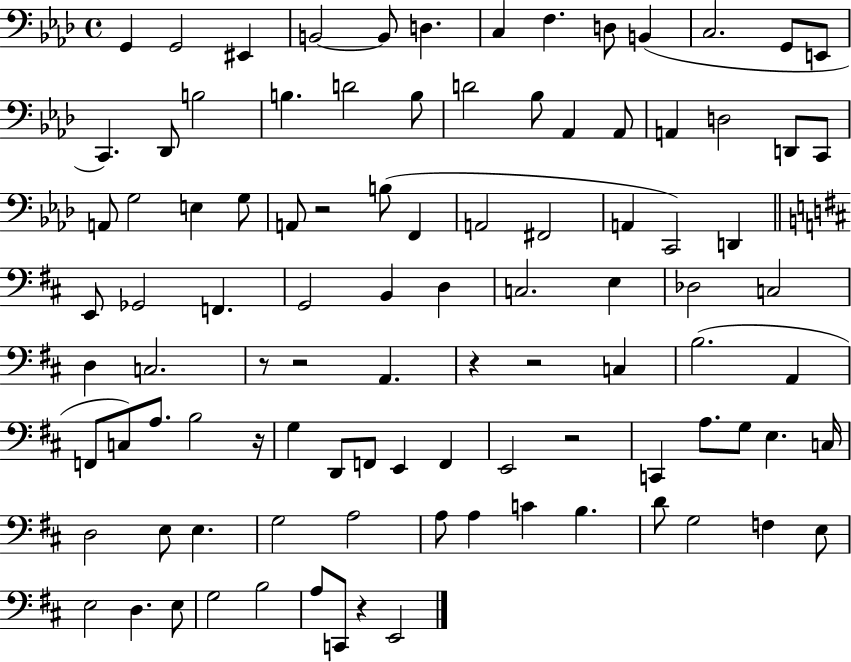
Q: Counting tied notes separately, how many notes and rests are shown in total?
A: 99